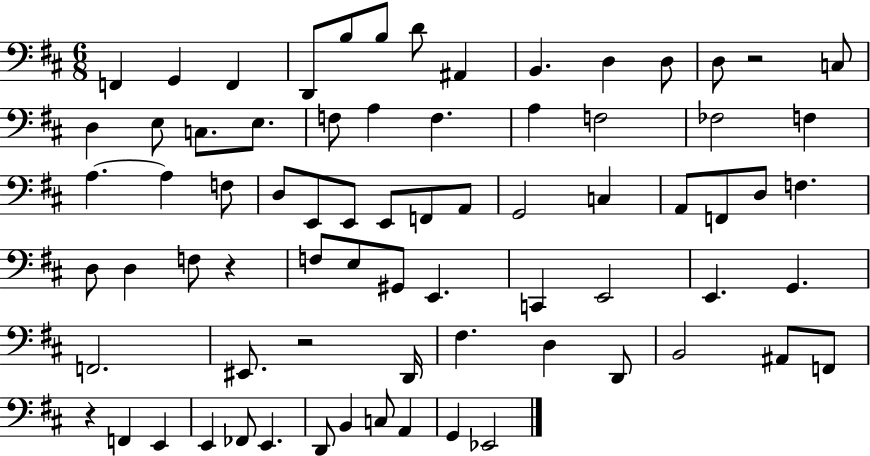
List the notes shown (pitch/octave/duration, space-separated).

F2/q G2/q F2/q D2/e B3/e B3/e D4/e A#2/q B2/q. D3/q D3/e D3/e R/h C3/e D3/q E3/e C3/e. E3/e. F3/e A3/q F3/q. A3/q F3/h Fb3/h F3/q A3/q. A3/q F3/e D3/e E2/e E2/e E2/e F2/e A2/e G2/h C3/q A2/e F2/e D3/e F3/q. D3/e D3/q F3/e R/q F3/e E3/e G#2/e E2/q. C2/q E2/h E2/q. G2/q. F2/h. E#2/e. R/h D2/s F#3/q. D3/q D2/e B2/h A#2/e F2/e R/q F2/q E2/q E2/q Fb2/e E2/q. D2/e B2/q C3/e A2/q G2/q Eb2/h